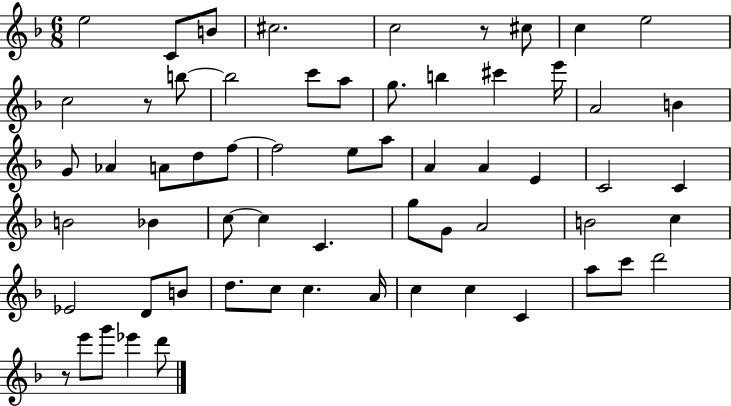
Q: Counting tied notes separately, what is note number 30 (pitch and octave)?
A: E4